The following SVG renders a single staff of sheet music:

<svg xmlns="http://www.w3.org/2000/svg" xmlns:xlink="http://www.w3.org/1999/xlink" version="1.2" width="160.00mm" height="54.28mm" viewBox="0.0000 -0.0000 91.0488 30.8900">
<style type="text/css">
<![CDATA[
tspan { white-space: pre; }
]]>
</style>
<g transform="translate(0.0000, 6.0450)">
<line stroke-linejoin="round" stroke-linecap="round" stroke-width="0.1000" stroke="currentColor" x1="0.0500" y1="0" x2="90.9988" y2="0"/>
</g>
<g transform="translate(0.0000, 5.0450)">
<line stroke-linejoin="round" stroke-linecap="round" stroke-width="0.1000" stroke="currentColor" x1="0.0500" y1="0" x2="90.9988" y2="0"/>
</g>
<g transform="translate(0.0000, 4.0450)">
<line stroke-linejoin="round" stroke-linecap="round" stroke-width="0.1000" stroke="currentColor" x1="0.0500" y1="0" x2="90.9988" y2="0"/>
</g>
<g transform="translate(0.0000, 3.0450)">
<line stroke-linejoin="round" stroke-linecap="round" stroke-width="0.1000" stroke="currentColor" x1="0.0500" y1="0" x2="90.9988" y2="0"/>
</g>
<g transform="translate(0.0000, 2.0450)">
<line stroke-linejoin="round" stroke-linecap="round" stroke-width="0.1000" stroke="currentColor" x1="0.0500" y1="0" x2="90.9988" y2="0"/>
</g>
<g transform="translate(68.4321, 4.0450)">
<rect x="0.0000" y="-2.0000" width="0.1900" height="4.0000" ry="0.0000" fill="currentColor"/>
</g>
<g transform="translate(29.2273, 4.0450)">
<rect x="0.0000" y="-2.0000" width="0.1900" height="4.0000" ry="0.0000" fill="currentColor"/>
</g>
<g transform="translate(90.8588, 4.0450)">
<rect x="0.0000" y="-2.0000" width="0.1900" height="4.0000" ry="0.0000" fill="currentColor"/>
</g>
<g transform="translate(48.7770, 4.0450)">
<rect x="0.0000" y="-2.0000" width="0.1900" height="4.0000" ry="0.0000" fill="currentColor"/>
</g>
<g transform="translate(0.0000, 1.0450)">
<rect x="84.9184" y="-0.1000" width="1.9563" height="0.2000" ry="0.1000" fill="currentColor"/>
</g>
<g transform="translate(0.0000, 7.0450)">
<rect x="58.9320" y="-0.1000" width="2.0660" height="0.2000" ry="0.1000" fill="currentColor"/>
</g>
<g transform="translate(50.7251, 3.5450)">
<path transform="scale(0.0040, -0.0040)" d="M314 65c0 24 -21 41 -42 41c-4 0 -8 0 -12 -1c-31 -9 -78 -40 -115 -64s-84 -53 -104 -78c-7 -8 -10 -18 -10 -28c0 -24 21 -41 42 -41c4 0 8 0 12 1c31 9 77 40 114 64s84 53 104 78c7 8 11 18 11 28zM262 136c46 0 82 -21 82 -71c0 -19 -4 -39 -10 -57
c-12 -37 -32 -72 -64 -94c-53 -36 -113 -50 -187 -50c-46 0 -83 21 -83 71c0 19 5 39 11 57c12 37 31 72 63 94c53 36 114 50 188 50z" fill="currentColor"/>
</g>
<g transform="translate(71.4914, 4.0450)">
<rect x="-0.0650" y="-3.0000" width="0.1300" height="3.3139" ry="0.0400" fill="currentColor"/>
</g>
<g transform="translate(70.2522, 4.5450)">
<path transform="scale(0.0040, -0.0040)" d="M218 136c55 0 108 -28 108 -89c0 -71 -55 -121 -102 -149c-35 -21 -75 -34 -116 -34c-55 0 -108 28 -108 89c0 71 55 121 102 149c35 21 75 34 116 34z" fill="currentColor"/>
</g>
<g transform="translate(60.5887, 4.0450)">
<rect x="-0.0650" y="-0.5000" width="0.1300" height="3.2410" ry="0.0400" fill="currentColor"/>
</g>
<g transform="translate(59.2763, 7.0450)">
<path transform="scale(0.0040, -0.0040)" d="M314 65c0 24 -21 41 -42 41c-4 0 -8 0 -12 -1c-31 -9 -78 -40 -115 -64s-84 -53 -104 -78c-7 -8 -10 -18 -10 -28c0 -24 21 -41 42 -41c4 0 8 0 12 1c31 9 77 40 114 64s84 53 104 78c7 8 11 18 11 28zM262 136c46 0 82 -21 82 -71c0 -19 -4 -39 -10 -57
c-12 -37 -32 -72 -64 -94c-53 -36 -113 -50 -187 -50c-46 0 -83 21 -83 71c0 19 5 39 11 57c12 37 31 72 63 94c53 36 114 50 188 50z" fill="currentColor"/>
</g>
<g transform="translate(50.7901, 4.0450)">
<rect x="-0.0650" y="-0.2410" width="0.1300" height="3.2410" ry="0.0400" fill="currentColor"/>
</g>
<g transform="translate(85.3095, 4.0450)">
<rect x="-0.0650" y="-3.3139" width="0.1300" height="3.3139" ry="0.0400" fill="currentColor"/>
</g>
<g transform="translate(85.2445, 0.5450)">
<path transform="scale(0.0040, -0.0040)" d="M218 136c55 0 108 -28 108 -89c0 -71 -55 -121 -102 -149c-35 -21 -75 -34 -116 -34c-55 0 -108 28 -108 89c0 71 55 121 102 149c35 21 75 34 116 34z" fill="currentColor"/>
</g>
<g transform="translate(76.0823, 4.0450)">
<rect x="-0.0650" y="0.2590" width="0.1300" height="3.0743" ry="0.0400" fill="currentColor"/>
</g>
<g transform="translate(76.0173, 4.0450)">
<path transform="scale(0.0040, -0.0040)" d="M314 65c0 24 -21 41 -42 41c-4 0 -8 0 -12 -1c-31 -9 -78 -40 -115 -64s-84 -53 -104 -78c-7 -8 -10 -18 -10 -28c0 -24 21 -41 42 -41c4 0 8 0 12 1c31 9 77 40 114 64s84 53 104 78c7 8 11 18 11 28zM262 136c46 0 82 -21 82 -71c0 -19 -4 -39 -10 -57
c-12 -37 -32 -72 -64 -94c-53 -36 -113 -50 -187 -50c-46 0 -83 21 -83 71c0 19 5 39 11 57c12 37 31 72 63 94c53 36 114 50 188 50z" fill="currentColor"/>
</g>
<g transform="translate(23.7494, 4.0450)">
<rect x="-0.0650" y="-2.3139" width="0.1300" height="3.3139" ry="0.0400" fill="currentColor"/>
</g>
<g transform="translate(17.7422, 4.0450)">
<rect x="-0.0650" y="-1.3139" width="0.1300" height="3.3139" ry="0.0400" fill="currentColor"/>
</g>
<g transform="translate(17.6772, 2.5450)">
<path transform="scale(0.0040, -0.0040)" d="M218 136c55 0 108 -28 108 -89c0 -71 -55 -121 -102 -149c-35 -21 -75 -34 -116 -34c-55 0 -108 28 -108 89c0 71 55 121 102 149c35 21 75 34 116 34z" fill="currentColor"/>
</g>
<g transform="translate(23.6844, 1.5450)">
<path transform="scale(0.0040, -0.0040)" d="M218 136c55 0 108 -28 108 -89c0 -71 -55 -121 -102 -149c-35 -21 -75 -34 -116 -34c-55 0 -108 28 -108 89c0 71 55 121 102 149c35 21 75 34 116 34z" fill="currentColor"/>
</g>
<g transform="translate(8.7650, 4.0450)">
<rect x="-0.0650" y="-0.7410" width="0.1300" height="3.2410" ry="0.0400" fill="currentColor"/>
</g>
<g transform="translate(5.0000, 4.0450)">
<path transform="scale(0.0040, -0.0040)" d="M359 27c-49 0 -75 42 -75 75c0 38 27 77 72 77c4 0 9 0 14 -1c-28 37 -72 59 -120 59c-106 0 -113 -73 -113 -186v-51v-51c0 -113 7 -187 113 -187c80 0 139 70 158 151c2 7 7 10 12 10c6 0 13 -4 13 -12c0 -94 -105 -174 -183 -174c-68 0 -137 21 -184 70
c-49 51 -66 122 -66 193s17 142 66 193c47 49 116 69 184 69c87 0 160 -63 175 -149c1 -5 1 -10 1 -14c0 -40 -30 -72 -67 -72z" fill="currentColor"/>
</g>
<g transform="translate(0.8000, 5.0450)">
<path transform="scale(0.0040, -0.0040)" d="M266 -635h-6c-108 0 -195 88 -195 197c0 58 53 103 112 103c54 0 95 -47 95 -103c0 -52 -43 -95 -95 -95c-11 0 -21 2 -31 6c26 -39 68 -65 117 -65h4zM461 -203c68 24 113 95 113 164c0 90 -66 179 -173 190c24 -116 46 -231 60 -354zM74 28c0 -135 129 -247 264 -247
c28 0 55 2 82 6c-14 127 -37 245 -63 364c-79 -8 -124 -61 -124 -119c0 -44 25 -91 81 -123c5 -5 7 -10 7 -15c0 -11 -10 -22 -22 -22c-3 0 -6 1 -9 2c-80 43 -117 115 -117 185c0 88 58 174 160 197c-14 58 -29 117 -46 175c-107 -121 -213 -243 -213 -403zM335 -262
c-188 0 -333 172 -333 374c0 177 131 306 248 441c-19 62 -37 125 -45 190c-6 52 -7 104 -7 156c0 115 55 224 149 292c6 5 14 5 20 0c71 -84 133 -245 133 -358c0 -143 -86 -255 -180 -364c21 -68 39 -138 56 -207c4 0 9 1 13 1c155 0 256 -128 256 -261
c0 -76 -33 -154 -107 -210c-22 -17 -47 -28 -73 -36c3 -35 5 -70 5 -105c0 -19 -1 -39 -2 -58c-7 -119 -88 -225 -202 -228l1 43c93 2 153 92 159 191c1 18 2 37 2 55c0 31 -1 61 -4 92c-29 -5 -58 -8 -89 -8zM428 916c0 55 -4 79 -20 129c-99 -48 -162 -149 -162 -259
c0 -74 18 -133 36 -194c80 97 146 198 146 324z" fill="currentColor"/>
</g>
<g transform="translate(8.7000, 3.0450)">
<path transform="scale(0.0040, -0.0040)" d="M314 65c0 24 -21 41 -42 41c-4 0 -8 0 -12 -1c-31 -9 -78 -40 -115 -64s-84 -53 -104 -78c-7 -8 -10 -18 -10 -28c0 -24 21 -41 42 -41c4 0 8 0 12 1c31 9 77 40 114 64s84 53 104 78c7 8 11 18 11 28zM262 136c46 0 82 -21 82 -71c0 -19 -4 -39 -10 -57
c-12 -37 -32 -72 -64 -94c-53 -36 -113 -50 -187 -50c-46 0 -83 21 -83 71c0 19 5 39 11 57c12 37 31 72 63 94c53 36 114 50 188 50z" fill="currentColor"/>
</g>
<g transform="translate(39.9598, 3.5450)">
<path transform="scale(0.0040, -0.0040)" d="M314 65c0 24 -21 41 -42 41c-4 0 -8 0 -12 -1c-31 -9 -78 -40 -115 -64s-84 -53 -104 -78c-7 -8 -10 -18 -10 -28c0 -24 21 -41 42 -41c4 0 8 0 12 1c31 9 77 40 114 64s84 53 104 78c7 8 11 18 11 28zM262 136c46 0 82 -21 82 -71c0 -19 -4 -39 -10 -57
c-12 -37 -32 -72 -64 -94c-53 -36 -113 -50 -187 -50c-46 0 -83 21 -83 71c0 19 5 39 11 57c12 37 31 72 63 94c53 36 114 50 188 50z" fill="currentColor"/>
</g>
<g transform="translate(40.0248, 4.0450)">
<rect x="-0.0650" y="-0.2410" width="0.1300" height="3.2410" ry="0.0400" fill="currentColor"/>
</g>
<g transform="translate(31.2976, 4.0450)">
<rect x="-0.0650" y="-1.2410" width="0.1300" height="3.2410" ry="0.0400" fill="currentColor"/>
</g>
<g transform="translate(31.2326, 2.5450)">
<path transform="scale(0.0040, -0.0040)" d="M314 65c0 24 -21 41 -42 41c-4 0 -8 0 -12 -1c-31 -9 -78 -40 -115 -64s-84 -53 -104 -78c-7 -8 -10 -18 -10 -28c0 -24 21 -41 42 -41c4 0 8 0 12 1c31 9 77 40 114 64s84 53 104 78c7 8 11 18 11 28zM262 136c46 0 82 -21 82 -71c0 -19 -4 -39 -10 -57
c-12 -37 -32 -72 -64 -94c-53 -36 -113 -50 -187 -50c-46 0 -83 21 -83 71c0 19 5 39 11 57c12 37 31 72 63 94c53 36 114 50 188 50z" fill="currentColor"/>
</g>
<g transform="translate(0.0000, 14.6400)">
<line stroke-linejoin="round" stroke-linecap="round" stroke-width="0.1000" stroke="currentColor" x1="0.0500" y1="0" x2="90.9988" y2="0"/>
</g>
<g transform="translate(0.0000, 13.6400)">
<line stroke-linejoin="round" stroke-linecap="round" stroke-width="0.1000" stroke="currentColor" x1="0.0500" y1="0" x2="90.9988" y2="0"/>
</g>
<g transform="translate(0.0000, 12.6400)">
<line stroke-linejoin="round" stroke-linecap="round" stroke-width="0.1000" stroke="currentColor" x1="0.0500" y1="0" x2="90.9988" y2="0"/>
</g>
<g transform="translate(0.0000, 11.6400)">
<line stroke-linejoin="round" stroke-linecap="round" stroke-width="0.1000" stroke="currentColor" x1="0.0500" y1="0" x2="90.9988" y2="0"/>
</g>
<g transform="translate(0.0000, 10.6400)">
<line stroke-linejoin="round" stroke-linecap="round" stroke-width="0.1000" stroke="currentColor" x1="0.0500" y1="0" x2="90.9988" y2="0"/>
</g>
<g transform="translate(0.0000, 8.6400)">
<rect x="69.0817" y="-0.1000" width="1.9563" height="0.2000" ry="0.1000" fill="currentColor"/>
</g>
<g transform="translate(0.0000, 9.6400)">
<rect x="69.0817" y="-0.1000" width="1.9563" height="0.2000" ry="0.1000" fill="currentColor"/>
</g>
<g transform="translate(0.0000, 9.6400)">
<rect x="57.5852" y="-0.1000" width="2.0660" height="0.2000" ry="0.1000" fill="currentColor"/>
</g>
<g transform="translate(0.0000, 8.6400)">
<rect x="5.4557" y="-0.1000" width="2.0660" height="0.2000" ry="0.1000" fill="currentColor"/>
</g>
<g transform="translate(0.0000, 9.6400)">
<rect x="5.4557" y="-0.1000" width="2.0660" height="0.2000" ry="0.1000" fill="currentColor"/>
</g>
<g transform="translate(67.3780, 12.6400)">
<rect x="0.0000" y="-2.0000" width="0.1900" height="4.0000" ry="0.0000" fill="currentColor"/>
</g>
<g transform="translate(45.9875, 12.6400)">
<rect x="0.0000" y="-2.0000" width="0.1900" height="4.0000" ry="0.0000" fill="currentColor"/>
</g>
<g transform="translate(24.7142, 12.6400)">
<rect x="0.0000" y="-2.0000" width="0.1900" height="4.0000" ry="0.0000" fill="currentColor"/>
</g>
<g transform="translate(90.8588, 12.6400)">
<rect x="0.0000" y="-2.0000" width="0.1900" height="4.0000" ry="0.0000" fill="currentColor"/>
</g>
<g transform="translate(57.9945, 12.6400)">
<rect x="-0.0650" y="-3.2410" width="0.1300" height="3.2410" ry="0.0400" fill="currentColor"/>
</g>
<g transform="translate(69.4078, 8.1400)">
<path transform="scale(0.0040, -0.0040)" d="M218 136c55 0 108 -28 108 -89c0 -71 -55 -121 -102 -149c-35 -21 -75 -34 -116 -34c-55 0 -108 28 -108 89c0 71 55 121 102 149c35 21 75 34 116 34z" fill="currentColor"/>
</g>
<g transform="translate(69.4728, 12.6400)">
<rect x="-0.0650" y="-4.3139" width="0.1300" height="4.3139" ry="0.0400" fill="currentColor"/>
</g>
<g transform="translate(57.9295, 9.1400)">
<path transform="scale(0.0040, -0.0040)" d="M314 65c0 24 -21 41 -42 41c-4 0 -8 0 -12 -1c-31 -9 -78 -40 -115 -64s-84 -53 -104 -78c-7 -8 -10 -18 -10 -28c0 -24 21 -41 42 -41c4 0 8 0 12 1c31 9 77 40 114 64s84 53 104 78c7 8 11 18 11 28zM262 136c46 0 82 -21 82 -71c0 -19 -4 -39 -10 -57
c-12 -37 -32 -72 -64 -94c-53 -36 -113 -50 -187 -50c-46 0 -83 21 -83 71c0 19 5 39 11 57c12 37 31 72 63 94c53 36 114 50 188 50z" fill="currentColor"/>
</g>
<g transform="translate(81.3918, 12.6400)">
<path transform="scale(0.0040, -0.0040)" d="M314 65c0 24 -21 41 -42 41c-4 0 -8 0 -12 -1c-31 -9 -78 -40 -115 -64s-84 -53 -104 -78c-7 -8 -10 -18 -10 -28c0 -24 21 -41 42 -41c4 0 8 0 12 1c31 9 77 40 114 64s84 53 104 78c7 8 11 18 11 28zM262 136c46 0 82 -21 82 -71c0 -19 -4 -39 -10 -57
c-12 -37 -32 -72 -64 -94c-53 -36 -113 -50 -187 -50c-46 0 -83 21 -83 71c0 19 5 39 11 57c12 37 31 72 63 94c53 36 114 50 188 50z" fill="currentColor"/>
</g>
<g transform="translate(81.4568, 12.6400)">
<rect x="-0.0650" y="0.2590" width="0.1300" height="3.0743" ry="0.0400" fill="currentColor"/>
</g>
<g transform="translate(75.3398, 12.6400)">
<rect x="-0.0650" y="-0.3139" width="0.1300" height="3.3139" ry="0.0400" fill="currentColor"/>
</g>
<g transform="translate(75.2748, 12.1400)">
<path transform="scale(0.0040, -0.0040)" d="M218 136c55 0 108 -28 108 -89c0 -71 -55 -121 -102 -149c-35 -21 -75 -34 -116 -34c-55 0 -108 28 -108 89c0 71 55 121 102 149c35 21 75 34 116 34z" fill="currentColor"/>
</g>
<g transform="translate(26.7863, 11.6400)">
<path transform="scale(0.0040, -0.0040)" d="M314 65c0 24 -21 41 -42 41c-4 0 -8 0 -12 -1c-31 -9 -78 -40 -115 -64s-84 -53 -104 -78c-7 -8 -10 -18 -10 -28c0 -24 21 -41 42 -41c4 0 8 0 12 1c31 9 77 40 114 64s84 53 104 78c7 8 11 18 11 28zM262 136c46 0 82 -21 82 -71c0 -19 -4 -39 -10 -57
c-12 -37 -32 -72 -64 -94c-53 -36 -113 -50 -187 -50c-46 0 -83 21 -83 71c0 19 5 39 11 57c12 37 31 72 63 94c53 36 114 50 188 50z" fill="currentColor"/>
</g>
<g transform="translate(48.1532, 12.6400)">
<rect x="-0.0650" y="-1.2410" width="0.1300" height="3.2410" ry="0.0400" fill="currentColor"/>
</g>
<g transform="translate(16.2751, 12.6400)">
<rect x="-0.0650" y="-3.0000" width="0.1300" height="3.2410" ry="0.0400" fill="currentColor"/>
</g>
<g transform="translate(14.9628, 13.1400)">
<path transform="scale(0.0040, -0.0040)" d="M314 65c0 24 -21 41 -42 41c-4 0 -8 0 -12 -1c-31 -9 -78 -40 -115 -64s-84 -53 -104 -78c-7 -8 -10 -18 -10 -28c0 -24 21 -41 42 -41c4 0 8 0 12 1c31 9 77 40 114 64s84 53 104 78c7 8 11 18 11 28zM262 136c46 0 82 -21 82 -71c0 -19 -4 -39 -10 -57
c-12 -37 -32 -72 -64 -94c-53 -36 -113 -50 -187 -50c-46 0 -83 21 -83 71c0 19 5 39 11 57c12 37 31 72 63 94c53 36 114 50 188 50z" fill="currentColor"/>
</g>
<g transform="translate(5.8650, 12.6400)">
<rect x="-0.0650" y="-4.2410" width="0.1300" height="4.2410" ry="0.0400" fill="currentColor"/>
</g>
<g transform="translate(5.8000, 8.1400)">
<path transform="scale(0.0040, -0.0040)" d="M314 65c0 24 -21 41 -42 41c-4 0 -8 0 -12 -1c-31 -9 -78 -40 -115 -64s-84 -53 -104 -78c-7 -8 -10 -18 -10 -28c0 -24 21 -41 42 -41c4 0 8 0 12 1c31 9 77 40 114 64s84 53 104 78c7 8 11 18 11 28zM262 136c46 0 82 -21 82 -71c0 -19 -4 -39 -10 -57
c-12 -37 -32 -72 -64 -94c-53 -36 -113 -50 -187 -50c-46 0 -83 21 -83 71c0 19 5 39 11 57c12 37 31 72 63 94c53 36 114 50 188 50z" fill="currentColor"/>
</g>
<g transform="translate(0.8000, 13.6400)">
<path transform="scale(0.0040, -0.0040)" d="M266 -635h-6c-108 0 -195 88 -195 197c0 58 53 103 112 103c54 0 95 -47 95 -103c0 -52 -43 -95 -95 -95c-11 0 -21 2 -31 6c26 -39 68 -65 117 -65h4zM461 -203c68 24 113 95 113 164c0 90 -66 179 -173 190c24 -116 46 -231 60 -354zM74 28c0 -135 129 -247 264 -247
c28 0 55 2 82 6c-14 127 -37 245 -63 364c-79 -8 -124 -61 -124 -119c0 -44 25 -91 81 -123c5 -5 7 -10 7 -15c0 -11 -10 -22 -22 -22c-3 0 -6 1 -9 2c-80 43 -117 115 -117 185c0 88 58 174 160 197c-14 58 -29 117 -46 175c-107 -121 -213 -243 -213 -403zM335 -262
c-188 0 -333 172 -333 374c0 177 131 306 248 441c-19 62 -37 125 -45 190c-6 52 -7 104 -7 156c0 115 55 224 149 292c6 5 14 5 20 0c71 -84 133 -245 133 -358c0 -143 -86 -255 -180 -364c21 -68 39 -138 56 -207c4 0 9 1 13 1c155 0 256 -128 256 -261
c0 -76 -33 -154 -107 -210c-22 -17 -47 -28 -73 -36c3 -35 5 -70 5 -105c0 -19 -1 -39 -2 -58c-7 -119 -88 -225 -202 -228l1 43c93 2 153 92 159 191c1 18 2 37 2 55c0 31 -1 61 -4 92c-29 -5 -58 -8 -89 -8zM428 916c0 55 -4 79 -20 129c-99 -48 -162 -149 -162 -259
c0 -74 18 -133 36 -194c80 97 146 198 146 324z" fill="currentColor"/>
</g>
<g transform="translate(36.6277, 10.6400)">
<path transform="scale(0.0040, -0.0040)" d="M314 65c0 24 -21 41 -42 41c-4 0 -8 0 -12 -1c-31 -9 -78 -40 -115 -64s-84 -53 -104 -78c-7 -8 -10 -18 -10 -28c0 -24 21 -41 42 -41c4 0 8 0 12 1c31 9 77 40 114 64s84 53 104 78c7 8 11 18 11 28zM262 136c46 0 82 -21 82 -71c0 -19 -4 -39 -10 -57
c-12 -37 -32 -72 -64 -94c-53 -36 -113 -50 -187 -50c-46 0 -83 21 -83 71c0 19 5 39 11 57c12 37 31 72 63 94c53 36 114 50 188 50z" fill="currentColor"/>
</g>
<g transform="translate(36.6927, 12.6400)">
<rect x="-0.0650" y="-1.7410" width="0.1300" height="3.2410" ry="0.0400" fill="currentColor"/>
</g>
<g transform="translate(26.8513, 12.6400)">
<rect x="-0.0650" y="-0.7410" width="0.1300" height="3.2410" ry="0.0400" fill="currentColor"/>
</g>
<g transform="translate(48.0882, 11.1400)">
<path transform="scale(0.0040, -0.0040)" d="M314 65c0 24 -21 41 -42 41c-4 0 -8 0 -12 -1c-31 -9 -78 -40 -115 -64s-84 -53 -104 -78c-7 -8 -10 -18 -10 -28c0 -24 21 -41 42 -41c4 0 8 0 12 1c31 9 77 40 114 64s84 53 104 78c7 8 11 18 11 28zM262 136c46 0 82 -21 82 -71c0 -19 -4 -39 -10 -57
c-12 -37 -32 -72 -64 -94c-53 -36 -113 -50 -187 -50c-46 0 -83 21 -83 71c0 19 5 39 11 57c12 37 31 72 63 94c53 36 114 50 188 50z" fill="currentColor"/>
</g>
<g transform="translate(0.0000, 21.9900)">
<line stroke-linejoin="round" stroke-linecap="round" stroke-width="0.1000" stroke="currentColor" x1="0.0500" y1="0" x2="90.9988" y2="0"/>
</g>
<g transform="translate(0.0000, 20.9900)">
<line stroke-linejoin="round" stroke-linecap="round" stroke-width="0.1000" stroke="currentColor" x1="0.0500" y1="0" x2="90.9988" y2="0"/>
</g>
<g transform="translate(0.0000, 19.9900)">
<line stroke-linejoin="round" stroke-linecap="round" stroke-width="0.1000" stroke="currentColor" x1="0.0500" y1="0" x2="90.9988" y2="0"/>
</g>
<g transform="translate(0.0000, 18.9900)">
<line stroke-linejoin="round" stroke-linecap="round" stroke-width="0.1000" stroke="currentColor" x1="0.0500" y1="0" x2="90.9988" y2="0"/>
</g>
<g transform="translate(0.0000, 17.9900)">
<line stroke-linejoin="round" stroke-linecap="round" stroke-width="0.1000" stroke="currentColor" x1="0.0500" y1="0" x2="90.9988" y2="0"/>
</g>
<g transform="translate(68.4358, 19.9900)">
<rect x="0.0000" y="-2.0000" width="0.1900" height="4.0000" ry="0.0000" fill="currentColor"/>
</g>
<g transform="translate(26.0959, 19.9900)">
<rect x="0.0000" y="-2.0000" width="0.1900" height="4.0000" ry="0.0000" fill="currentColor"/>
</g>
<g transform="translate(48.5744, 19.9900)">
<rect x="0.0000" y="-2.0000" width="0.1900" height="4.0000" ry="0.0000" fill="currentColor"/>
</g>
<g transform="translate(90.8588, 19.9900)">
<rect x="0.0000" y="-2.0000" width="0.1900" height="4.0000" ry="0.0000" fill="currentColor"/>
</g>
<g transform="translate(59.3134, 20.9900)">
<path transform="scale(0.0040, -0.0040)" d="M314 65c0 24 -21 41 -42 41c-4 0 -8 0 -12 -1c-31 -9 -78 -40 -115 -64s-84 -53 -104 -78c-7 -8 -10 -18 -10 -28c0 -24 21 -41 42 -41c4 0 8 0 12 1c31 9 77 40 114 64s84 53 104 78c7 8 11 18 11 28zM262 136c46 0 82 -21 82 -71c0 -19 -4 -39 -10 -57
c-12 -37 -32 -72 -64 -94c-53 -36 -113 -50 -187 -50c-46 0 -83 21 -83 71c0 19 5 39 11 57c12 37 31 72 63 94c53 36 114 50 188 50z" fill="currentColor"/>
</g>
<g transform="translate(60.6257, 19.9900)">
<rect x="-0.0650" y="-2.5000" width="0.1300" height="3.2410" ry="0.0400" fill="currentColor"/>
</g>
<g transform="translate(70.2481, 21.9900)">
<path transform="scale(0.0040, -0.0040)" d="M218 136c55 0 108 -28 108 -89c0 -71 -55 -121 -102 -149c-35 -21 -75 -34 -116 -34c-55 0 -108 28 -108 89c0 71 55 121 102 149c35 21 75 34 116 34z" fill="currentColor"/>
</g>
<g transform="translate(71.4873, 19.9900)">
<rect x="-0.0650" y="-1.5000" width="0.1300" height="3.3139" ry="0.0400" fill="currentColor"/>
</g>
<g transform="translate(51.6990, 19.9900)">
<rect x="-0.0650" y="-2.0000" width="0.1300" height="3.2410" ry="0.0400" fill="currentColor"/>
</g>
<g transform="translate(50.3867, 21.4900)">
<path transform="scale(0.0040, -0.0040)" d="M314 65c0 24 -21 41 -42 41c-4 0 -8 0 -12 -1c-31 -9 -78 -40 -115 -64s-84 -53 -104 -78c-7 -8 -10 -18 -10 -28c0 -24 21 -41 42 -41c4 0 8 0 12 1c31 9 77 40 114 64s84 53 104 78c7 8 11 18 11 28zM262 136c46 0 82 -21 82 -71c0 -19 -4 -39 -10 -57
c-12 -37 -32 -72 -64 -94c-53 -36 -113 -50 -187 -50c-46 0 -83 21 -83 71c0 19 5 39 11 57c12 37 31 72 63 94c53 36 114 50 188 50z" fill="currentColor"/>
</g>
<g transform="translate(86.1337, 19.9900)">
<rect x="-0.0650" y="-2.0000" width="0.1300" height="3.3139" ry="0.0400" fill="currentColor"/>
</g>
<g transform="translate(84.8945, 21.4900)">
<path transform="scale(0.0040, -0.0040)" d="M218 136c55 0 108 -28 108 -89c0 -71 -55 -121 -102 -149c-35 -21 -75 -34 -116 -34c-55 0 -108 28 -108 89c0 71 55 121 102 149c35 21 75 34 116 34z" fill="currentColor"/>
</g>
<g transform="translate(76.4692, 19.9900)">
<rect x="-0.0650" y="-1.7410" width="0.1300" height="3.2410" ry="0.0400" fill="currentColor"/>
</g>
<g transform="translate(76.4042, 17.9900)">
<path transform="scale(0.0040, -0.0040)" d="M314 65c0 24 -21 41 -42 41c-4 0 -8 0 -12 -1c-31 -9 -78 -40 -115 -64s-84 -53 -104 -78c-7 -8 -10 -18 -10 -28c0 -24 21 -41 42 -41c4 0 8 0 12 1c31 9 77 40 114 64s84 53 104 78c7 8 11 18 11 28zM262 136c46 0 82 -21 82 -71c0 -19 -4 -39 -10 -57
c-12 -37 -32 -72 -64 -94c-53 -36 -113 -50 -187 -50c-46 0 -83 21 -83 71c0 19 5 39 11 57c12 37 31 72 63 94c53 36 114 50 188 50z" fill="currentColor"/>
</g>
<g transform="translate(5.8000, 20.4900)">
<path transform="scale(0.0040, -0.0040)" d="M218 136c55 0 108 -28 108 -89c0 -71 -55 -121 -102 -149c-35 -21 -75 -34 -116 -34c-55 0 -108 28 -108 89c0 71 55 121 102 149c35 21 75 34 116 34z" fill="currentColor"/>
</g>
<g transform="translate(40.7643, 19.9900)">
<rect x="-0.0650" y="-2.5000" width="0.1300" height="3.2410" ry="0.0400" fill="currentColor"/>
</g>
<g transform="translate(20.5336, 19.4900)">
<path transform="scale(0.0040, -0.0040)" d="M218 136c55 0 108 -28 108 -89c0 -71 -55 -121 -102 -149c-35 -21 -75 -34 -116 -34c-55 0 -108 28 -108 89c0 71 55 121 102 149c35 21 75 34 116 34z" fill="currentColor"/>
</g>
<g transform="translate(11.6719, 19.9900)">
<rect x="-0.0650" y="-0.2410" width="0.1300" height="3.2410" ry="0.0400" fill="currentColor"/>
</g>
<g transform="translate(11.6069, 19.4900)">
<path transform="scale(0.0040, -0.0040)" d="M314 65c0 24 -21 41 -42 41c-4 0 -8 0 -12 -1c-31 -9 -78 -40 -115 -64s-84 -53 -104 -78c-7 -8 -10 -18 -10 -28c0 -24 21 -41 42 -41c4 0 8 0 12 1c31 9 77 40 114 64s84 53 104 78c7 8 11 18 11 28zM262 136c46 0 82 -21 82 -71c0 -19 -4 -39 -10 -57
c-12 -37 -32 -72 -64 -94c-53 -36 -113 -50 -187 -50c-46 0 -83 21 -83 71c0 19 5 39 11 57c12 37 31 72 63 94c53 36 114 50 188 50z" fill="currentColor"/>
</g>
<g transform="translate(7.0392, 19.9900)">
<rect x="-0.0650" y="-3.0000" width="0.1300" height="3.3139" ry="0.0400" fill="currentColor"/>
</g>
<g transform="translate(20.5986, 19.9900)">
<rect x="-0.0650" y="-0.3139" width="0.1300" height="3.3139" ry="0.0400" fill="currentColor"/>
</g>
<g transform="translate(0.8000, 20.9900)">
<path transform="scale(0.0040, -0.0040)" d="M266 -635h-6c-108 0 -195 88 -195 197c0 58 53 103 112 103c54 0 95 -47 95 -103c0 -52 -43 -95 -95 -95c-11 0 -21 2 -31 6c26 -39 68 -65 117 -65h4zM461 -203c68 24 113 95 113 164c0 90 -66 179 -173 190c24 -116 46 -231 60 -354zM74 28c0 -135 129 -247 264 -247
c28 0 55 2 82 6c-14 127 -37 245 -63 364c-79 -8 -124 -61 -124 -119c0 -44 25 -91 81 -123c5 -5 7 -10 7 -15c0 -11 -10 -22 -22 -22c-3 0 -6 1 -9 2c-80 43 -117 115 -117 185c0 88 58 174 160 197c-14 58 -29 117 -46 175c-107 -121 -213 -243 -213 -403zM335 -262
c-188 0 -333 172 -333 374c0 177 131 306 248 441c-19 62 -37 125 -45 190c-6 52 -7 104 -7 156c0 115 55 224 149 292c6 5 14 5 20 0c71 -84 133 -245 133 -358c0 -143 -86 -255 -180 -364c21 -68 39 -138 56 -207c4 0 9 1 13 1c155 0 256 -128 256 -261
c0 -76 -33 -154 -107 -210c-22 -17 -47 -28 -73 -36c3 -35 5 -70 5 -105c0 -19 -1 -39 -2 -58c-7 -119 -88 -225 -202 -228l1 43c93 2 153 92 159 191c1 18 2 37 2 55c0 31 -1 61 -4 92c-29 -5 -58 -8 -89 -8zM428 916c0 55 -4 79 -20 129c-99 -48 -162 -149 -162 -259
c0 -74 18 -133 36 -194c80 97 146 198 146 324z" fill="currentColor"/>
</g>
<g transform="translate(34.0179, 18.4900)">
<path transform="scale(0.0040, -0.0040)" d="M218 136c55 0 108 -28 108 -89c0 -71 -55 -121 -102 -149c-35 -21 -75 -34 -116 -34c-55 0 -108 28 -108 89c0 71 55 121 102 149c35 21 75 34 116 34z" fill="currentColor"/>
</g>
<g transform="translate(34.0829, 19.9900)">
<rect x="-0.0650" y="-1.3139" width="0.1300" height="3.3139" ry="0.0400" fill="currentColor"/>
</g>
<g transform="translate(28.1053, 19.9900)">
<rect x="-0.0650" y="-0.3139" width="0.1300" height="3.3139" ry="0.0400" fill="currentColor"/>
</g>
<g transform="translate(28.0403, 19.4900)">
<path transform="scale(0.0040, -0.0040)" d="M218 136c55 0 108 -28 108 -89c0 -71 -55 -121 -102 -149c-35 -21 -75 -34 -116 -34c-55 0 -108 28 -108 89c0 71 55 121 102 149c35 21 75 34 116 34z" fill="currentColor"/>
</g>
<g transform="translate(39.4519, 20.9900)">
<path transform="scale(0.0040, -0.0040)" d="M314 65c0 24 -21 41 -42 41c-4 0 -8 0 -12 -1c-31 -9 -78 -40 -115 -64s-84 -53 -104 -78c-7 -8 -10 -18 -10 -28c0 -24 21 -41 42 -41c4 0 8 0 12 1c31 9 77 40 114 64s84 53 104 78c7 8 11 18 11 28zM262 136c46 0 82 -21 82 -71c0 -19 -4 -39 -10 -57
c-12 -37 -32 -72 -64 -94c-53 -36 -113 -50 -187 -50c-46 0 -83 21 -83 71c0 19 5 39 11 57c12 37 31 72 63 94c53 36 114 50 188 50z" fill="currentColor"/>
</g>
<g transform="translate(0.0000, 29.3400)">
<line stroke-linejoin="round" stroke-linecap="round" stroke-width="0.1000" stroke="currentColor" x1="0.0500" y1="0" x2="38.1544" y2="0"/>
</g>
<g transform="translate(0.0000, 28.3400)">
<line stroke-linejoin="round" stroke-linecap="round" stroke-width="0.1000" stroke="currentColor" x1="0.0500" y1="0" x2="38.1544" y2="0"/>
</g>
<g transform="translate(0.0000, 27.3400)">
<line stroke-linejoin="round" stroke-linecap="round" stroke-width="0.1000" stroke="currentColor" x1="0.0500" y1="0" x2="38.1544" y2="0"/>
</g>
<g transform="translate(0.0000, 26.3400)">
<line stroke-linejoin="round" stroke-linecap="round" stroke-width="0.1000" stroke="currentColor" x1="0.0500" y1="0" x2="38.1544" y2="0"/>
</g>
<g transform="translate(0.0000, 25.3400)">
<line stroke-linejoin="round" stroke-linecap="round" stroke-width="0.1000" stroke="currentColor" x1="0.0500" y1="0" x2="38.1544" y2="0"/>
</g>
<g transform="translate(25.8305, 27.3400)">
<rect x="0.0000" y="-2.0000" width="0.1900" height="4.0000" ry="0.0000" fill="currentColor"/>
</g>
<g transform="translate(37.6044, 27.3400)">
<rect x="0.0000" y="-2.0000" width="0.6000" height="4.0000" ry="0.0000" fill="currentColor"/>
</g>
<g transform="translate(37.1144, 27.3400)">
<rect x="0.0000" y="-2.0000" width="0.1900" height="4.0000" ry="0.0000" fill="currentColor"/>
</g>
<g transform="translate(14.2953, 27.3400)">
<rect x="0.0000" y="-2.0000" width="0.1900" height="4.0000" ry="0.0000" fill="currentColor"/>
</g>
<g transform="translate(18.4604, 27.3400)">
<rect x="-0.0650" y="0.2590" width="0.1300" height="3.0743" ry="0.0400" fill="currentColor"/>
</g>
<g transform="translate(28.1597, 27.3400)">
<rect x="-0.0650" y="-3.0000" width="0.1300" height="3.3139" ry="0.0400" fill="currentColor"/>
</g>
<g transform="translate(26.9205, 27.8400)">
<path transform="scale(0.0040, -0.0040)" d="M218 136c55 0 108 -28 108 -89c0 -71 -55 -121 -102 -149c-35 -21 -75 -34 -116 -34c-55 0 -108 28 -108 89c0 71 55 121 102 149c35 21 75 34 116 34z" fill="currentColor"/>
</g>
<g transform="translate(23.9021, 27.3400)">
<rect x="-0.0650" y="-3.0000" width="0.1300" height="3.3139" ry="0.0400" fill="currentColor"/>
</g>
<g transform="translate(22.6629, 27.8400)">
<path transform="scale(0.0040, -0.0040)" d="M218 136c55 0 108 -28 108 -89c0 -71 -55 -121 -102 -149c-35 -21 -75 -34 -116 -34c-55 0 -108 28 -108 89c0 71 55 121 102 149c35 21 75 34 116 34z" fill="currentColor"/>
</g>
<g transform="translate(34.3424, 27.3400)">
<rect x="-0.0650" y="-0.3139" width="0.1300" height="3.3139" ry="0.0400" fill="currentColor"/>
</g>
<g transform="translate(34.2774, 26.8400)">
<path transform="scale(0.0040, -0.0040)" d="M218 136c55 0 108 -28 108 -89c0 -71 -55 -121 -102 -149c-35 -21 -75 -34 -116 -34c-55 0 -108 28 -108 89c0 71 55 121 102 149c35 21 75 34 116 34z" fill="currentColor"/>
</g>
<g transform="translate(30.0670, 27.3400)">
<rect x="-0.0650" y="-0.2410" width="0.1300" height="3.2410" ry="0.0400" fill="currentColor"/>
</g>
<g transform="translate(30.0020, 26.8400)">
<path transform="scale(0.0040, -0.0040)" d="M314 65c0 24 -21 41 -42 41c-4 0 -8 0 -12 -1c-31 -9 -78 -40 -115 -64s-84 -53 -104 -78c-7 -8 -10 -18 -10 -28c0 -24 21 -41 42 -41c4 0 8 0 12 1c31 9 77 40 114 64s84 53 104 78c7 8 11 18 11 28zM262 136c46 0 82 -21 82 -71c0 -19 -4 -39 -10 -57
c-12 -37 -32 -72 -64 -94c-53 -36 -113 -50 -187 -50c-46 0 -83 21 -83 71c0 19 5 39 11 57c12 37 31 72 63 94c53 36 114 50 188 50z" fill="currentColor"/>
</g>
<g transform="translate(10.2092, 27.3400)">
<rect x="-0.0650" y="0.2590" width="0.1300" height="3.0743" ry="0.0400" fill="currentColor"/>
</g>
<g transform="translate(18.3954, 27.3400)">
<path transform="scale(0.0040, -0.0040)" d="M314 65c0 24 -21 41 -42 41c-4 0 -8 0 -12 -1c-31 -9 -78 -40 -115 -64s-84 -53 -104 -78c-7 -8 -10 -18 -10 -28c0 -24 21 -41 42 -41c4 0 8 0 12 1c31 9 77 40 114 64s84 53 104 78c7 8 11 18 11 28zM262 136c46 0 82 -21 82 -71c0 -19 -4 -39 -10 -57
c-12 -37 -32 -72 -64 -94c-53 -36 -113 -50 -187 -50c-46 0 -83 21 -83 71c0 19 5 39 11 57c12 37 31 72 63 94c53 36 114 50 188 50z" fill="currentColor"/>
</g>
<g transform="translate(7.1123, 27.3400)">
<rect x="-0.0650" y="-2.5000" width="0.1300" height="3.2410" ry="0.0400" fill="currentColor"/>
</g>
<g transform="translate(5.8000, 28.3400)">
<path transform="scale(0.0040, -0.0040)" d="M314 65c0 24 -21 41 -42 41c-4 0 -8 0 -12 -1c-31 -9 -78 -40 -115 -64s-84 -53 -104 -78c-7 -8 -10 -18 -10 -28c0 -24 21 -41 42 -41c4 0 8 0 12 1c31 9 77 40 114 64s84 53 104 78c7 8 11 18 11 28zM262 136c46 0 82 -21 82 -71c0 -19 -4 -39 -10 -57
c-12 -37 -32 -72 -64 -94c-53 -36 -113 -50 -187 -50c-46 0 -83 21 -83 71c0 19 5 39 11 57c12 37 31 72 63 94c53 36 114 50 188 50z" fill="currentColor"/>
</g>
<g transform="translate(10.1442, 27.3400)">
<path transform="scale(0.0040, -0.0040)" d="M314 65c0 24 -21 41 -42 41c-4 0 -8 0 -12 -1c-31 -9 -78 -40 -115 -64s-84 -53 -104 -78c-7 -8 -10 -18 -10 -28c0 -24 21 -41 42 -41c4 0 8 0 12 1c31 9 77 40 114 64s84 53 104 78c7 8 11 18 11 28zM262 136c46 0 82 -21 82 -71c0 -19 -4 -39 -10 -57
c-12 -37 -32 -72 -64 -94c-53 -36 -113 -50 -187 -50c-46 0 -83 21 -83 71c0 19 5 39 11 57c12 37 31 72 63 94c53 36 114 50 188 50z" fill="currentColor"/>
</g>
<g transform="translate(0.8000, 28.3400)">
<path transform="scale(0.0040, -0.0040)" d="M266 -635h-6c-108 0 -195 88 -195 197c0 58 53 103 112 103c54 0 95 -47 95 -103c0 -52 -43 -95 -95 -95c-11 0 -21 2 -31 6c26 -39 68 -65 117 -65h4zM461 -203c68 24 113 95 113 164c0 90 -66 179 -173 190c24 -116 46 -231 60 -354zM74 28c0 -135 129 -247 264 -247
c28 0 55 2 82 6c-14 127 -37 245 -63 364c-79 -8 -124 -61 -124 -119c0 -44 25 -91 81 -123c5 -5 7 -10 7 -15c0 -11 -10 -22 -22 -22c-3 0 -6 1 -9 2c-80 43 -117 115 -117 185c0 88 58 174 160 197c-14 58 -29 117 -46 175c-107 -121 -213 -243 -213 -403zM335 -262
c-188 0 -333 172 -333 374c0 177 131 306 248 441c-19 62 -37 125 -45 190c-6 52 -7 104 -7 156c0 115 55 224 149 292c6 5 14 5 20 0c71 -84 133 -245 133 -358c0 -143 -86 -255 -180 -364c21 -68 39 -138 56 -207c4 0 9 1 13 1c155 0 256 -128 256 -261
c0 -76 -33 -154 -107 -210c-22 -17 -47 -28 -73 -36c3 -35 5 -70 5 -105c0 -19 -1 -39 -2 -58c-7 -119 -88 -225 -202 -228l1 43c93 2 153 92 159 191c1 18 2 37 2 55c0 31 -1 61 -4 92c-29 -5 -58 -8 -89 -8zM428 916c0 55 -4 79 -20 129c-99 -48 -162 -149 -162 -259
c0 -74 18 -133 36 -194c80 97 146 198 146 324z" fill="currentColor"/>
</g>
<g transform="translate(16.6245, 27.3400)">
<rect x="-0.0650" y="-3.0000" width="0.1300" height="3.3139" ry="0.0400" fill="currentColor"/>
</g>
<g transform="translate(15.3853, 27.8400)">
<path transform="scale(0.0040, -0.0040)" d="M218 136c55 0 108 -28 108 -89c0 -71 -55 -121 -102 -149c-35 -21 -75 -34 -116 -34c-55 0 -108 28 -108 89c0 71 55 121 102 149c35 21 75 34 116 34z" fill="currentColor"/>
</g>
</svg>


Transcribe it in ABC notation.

X:1
T:
M:C
L:1/8
K:C
d4 e2 g2 | e4 c4 | c4 C4 | A2 B4 b2 |
d'4 A4 | d4 f4 | e4 b4 | d'2 c2 B4 |
A2 c4 c2 | c2 e2 G4 | F4 G4 | E2 f4 F2 |
G4 B4 | A2 B4 A2 | A2 c4 c2 |]